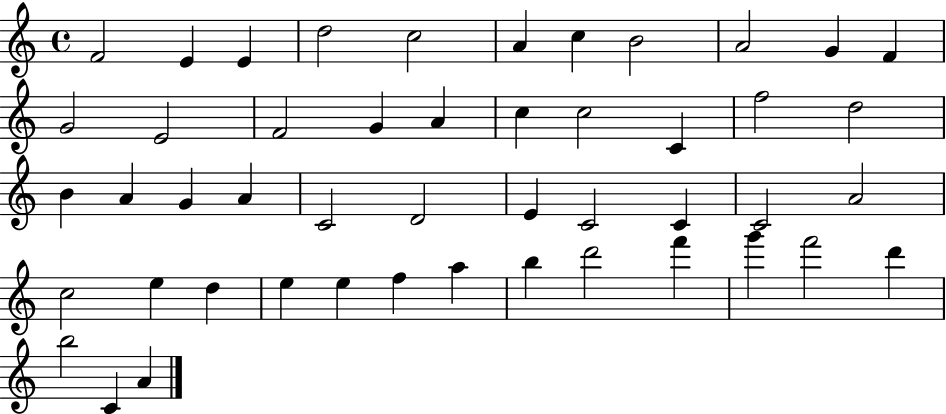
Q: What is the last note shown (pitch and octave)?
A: A4